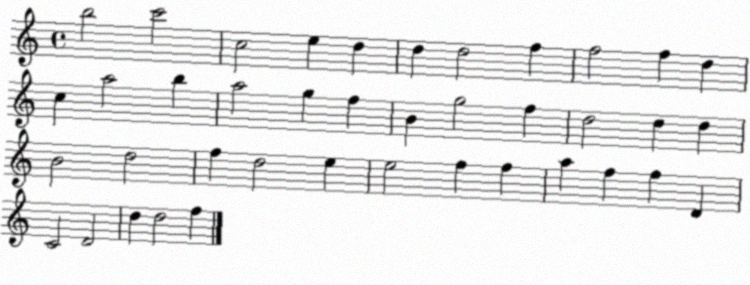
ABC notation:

X:1
T:
M:C
L:1/8
K:C
b4 c'4 | c4 e2 d2 | d2 d4 f2 | f4 f2 d2 |
c2 a4 b2 | a4 g2 f2 | B2 g4 f2 | d4 d2 d2 |
B4 d4 | f2 d4 e2 | e4 f2 f2 | a2 f2 f2 D2 |
C4 D4 | d2 d4 f2 |]